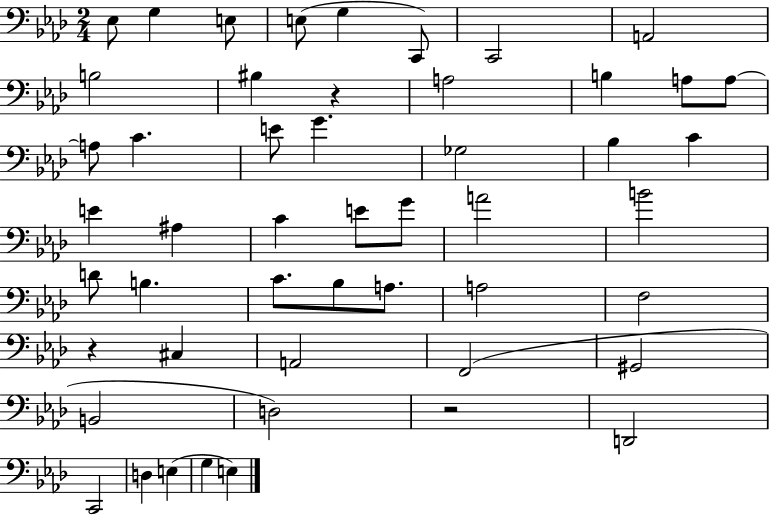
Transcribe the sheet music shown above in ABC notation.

X:1
T:
M:2/4
L:1/8
K:Ab clef=bass
E, G,2 =E, | (=E, G,2 C,,) | C,,4 | =A,,4 |
=B,4 | ^B,2 z2 | =A,4 | =B,2 =A, =A,- |
=A, C3 | =E G3 | _G,4 | B,2 C2 |
=E2 ^A,2 | C2 =E G | =A4 | =B4 |
=D =B,3 | C3/2 B, =A,3/2 | =A,4 | F,4 |
z2 ^C,2 | =A,,4 | (F,,4 | ^G,,4 |
=B,,4 | =D,4) | z4 | =D,,4 |
C,,4 | =D,2 (=E,2 | G,2 =E,2) |]